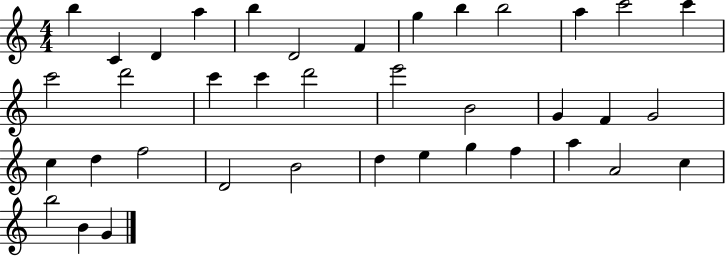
{
  \clef treble
  \numericTimeSignature
  \time 4/4
  \key c \major
  b''4 c'4 d'4 a''4 | b''4 d'2 f'4 | g''4 b''4 b''2 | a''4 c'''2 c'''4 | \break c'''2 d'''2 | c'''4 c'''4 d'''2 | e'''2 b'2 | g'4 f'4 g'2 | \break c''4 d''4 f''2 | d'2 b'2 | d''4 e''4 g''4 f''4 | a''4 a'2 c''4 | \break b''2 b'4 g'4 | \bar "|."
}